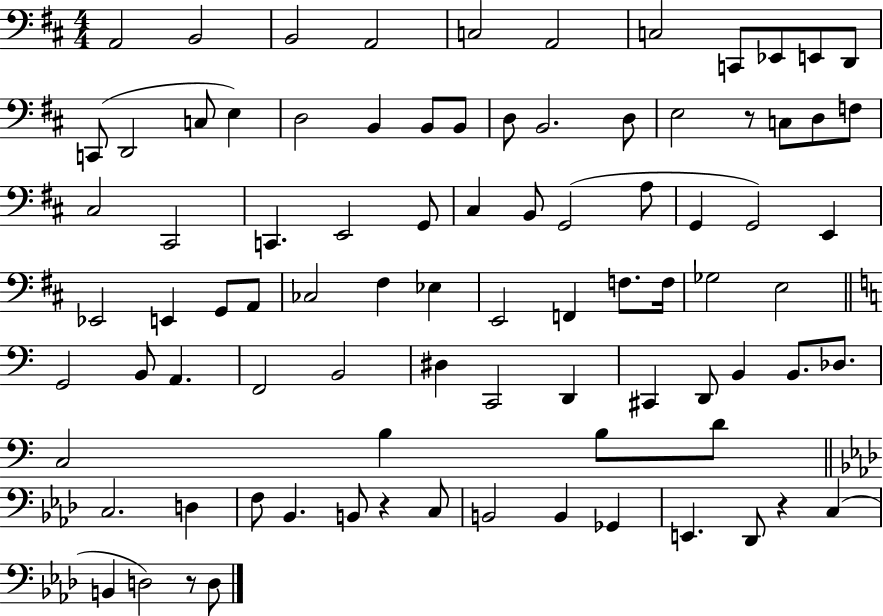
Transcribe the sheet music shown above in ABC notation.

X:1
T:
M:4/4
L:1/8
K:D clef=bass
A,,4 B,,4 | B,,4 A,,4 | =C,4 A,,4 | =C,4 =C,, _E,, =E,, D,, |
(=C,, D,,4 =C, E,2) | D,4 B,,2 B,, B,, | D, B,,6 D, | E,4 z =C, D, =F, |
C,4 C,,4 | =C,,3 E,,4 G,, | C,2 B,, (G,,4 A, | G,,2 G,,4) E,,2 |
_E,,4 =E,,2 G,, A,, | _C,4 F,2 _E,2 | E,,4 =F,,2 =F,3/2 =F,/2 | _G,4 E,4 ||
K:Am clef=bass
G,,4 B,, A,,3 | F,,4 B,,4 | ^D,2 C,,4 =D,,2 | ^C,,2 D,, B,,2 B,,3/2 _D,3/2 |
C,4 B,2 B, D ||
K:Ab clef=bass
C,6 =D,2 | F, B,,3 =B,, z2 C, | =B,,4 =B,,2 _G,,2 | =E,,3 D,, z2 (C,2 |
=B,,2 =D,4) z =D, |]